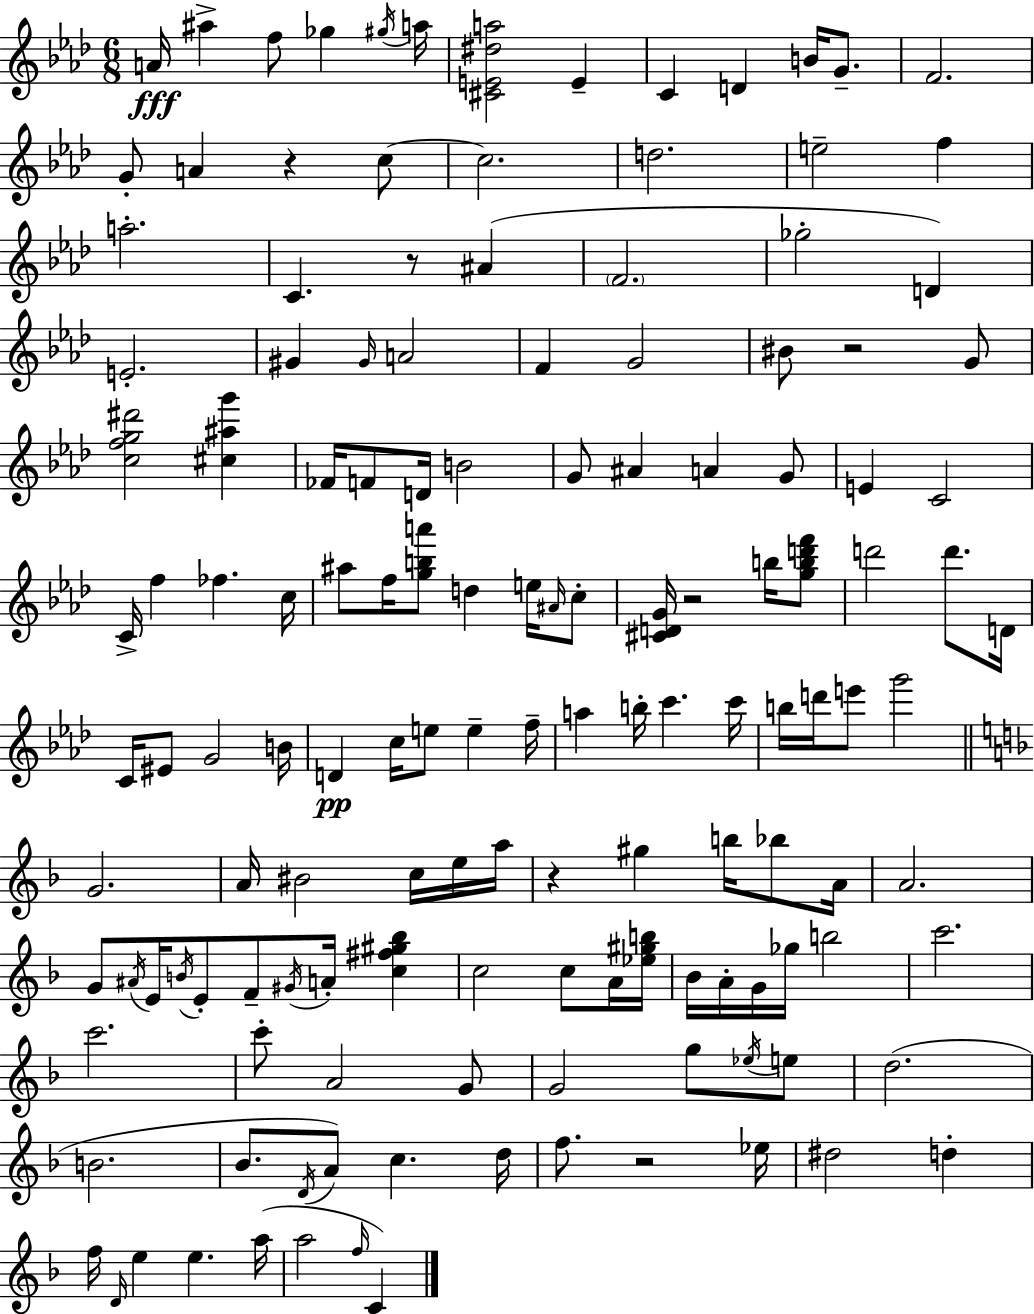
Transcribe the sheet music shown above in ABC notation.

X:1
T:
M:6/8
L:1/8
K:Ab
!fff!=A/2 !accent!^a2 f _g2 {/^g/2} =a/2 | [^C=E^d=a]4 !tenuto!=E2 | C2 =D2 =B/2 !tenuto!G3/2 | F6 |
.G =A2 z2 c- | c6 | =d6 | !tenuto!=e4 f2 |
.=a6 | C3 z (^A2 | F6 | ._g4 =D2) |
.=E6 | ^G2 {^G/2} =A4 | F2 G4 | ^B z4 G |
[cfg^d']4 [^c^ag']2 | _F/2 =F =D/2 =B4 | G ^A2 =A2 G | =E2 C4 |
!accent!C/2 f2 _f3 c/2 | ^a f/2 [g=b=a'] =d2 =e/2 {^A/2} .c | [^C=DG]/2 z4 =b/2 [g=b=d'f'] | =d'4 =d'3/2 =D/2 |
C/2 ^E G4 =B/2 | !pp!=D2 c/2 =e !tenuto!=e2 !tenuto!f/2 | =a2 .=b/2 c'3 c'/2 | =b/2 =d'/2 =e' g'4 ||
K:F
G6 | A/2 ^B4 c/2 e/2 a/2 | z2 ^g2 =b/2 _b A/2 | A6 |
G {/^A/2} E/2 {/=B/2} .E !tenuto!F {/^G/2} .=A/2 [c^f^g_b]2 | c4 c A/2 [_e^g=b]/2 | B/2 .A/2 G/2 _g/2 =b4 | c'6 |
c'6 | .c' A4 G | G4 g {/_e/2} =e | (d6 |
=B6 | B3/2 {/D/2} A) c3 d/2 | f3/2 z4 _e/2 | ^d4 .=d2 |
f/2 {D/2} e2 e3 (a/2 | a4 {f/2} C2) |]